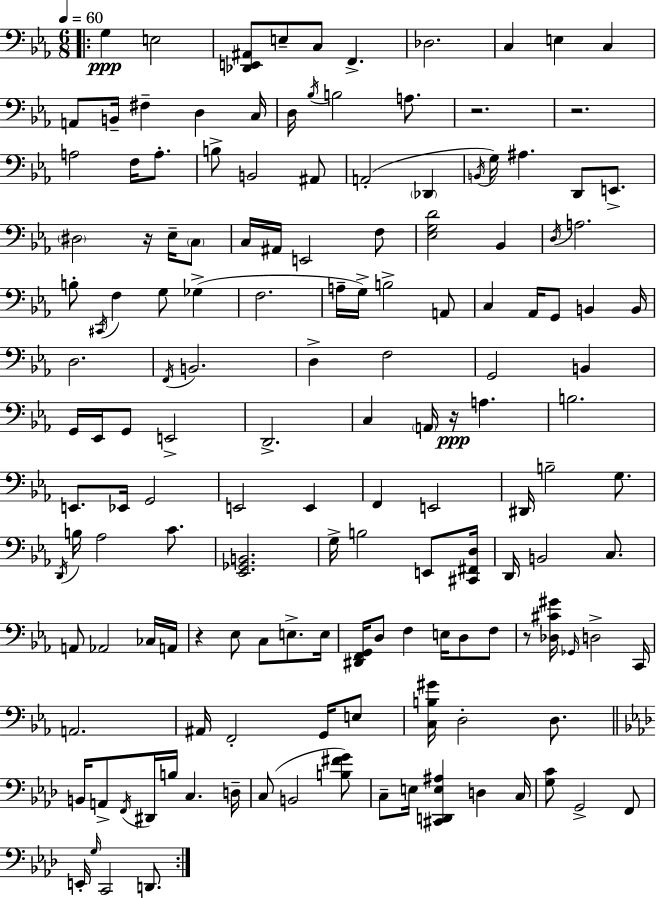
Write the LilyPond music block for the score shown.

{
  \clef bass
  \numericTimeSignature
  \time 6/8
  \key ees \major
  \tempo 4 = 60
  \repeat volta 2 { \bar ".|:" g4\ppp e2 | <des, e, ais,>8 e8-- c8 f,4.-> | des2. | c4 e4 c4 | \break a,8 b,16-- fis4-- d4 c16 | d16 \acciaccatura { bes16 } b2 a8. | r2. | r2. | \break a2 f16 a8.-. | b8-> b,2 ais,8 | a,2-.( \parenthesize des,4 | \acciaccatura { b,16 } g16) ais4. d,8 e,8.-> | \break \parenthesize dis2 r16 ees16-- \parenthesize c8 | c16 ais,16 e,2 f8 | <ees g d'>2 bes,4 | \acciaccatura { d16 } a2. | \break b8-. \acciaccatura { cis,16 } f4 g8 ges4->( | f2. | a16-- g16->) b2-> a,8 | c4 aes,16 g,8 b,4 b,16 | \break d2. | \acciaccatura { f,16 } b,2. | d4-> f2 | g,2 b,4 | \break g,16 ees,16 g,8 e,2-> | d,2.-> | c4 \parenthesize a,16 r16\ppp a4. | b2. | \break e,8. ees,16 g,2 | e,2 e,4 | f,4 e,2 | dis,16 b2-- g8. | \break \acciaccatura { d,16 } b16 aes2 c'8. | <ees, ges, b,>2. | g16-> b2 e,8 <cis, fis, d>16 | d,16 b,2 c8. | \break a,8 aes,2 ces16 a,16 | r4 ees8 c8 e8.-> e16 | <dis, f, g,>16 d8 f4 e16 d8 f8 | r8 <des cis' gis'>16 \grace { ges,16 } d2-> c,16 | \break a,2. | ais,16 f,2-. g,16 e8 | <c b gis'>16 d2-. d8. | \bar "||" \break \key aes \major b,16 a,8-> \acciaccatura { f,16 } dis,16 b16 c4. d16-- | c8( b,2 <b fis' g'>8) | c8-- e16 <cis, d, e ais>4 d4 c16 | <g c'>8 g,2-> f,8 | \break e,16-. \grace { g16 } c,2 d,8. | }
}